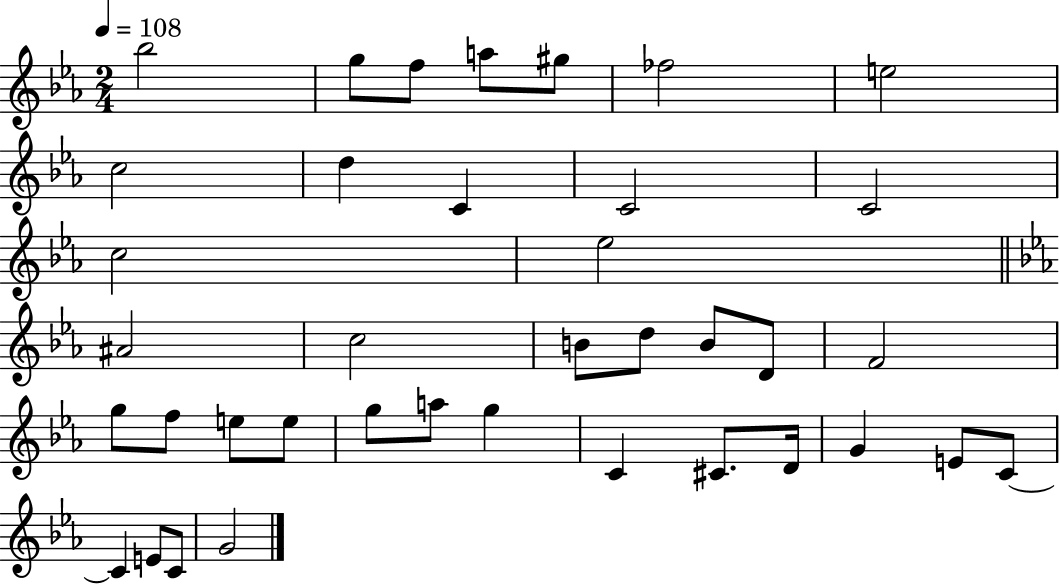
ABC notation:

X:1
T:
M:2/4
L:1/8
Q:1/4=108
K:Eb
b4 | g f =a ^g | _f4 | =e4 |
c4 | d2 C2 | C4 | C4 |
c4 | e4 ||
K:Eb
^A4 | c4 | =B d =B D | F4 |
g f =e =e | g =a g2 | C2 ^C3/2 D/2 | G2 =E C- |
C2 =E C | G4 |]